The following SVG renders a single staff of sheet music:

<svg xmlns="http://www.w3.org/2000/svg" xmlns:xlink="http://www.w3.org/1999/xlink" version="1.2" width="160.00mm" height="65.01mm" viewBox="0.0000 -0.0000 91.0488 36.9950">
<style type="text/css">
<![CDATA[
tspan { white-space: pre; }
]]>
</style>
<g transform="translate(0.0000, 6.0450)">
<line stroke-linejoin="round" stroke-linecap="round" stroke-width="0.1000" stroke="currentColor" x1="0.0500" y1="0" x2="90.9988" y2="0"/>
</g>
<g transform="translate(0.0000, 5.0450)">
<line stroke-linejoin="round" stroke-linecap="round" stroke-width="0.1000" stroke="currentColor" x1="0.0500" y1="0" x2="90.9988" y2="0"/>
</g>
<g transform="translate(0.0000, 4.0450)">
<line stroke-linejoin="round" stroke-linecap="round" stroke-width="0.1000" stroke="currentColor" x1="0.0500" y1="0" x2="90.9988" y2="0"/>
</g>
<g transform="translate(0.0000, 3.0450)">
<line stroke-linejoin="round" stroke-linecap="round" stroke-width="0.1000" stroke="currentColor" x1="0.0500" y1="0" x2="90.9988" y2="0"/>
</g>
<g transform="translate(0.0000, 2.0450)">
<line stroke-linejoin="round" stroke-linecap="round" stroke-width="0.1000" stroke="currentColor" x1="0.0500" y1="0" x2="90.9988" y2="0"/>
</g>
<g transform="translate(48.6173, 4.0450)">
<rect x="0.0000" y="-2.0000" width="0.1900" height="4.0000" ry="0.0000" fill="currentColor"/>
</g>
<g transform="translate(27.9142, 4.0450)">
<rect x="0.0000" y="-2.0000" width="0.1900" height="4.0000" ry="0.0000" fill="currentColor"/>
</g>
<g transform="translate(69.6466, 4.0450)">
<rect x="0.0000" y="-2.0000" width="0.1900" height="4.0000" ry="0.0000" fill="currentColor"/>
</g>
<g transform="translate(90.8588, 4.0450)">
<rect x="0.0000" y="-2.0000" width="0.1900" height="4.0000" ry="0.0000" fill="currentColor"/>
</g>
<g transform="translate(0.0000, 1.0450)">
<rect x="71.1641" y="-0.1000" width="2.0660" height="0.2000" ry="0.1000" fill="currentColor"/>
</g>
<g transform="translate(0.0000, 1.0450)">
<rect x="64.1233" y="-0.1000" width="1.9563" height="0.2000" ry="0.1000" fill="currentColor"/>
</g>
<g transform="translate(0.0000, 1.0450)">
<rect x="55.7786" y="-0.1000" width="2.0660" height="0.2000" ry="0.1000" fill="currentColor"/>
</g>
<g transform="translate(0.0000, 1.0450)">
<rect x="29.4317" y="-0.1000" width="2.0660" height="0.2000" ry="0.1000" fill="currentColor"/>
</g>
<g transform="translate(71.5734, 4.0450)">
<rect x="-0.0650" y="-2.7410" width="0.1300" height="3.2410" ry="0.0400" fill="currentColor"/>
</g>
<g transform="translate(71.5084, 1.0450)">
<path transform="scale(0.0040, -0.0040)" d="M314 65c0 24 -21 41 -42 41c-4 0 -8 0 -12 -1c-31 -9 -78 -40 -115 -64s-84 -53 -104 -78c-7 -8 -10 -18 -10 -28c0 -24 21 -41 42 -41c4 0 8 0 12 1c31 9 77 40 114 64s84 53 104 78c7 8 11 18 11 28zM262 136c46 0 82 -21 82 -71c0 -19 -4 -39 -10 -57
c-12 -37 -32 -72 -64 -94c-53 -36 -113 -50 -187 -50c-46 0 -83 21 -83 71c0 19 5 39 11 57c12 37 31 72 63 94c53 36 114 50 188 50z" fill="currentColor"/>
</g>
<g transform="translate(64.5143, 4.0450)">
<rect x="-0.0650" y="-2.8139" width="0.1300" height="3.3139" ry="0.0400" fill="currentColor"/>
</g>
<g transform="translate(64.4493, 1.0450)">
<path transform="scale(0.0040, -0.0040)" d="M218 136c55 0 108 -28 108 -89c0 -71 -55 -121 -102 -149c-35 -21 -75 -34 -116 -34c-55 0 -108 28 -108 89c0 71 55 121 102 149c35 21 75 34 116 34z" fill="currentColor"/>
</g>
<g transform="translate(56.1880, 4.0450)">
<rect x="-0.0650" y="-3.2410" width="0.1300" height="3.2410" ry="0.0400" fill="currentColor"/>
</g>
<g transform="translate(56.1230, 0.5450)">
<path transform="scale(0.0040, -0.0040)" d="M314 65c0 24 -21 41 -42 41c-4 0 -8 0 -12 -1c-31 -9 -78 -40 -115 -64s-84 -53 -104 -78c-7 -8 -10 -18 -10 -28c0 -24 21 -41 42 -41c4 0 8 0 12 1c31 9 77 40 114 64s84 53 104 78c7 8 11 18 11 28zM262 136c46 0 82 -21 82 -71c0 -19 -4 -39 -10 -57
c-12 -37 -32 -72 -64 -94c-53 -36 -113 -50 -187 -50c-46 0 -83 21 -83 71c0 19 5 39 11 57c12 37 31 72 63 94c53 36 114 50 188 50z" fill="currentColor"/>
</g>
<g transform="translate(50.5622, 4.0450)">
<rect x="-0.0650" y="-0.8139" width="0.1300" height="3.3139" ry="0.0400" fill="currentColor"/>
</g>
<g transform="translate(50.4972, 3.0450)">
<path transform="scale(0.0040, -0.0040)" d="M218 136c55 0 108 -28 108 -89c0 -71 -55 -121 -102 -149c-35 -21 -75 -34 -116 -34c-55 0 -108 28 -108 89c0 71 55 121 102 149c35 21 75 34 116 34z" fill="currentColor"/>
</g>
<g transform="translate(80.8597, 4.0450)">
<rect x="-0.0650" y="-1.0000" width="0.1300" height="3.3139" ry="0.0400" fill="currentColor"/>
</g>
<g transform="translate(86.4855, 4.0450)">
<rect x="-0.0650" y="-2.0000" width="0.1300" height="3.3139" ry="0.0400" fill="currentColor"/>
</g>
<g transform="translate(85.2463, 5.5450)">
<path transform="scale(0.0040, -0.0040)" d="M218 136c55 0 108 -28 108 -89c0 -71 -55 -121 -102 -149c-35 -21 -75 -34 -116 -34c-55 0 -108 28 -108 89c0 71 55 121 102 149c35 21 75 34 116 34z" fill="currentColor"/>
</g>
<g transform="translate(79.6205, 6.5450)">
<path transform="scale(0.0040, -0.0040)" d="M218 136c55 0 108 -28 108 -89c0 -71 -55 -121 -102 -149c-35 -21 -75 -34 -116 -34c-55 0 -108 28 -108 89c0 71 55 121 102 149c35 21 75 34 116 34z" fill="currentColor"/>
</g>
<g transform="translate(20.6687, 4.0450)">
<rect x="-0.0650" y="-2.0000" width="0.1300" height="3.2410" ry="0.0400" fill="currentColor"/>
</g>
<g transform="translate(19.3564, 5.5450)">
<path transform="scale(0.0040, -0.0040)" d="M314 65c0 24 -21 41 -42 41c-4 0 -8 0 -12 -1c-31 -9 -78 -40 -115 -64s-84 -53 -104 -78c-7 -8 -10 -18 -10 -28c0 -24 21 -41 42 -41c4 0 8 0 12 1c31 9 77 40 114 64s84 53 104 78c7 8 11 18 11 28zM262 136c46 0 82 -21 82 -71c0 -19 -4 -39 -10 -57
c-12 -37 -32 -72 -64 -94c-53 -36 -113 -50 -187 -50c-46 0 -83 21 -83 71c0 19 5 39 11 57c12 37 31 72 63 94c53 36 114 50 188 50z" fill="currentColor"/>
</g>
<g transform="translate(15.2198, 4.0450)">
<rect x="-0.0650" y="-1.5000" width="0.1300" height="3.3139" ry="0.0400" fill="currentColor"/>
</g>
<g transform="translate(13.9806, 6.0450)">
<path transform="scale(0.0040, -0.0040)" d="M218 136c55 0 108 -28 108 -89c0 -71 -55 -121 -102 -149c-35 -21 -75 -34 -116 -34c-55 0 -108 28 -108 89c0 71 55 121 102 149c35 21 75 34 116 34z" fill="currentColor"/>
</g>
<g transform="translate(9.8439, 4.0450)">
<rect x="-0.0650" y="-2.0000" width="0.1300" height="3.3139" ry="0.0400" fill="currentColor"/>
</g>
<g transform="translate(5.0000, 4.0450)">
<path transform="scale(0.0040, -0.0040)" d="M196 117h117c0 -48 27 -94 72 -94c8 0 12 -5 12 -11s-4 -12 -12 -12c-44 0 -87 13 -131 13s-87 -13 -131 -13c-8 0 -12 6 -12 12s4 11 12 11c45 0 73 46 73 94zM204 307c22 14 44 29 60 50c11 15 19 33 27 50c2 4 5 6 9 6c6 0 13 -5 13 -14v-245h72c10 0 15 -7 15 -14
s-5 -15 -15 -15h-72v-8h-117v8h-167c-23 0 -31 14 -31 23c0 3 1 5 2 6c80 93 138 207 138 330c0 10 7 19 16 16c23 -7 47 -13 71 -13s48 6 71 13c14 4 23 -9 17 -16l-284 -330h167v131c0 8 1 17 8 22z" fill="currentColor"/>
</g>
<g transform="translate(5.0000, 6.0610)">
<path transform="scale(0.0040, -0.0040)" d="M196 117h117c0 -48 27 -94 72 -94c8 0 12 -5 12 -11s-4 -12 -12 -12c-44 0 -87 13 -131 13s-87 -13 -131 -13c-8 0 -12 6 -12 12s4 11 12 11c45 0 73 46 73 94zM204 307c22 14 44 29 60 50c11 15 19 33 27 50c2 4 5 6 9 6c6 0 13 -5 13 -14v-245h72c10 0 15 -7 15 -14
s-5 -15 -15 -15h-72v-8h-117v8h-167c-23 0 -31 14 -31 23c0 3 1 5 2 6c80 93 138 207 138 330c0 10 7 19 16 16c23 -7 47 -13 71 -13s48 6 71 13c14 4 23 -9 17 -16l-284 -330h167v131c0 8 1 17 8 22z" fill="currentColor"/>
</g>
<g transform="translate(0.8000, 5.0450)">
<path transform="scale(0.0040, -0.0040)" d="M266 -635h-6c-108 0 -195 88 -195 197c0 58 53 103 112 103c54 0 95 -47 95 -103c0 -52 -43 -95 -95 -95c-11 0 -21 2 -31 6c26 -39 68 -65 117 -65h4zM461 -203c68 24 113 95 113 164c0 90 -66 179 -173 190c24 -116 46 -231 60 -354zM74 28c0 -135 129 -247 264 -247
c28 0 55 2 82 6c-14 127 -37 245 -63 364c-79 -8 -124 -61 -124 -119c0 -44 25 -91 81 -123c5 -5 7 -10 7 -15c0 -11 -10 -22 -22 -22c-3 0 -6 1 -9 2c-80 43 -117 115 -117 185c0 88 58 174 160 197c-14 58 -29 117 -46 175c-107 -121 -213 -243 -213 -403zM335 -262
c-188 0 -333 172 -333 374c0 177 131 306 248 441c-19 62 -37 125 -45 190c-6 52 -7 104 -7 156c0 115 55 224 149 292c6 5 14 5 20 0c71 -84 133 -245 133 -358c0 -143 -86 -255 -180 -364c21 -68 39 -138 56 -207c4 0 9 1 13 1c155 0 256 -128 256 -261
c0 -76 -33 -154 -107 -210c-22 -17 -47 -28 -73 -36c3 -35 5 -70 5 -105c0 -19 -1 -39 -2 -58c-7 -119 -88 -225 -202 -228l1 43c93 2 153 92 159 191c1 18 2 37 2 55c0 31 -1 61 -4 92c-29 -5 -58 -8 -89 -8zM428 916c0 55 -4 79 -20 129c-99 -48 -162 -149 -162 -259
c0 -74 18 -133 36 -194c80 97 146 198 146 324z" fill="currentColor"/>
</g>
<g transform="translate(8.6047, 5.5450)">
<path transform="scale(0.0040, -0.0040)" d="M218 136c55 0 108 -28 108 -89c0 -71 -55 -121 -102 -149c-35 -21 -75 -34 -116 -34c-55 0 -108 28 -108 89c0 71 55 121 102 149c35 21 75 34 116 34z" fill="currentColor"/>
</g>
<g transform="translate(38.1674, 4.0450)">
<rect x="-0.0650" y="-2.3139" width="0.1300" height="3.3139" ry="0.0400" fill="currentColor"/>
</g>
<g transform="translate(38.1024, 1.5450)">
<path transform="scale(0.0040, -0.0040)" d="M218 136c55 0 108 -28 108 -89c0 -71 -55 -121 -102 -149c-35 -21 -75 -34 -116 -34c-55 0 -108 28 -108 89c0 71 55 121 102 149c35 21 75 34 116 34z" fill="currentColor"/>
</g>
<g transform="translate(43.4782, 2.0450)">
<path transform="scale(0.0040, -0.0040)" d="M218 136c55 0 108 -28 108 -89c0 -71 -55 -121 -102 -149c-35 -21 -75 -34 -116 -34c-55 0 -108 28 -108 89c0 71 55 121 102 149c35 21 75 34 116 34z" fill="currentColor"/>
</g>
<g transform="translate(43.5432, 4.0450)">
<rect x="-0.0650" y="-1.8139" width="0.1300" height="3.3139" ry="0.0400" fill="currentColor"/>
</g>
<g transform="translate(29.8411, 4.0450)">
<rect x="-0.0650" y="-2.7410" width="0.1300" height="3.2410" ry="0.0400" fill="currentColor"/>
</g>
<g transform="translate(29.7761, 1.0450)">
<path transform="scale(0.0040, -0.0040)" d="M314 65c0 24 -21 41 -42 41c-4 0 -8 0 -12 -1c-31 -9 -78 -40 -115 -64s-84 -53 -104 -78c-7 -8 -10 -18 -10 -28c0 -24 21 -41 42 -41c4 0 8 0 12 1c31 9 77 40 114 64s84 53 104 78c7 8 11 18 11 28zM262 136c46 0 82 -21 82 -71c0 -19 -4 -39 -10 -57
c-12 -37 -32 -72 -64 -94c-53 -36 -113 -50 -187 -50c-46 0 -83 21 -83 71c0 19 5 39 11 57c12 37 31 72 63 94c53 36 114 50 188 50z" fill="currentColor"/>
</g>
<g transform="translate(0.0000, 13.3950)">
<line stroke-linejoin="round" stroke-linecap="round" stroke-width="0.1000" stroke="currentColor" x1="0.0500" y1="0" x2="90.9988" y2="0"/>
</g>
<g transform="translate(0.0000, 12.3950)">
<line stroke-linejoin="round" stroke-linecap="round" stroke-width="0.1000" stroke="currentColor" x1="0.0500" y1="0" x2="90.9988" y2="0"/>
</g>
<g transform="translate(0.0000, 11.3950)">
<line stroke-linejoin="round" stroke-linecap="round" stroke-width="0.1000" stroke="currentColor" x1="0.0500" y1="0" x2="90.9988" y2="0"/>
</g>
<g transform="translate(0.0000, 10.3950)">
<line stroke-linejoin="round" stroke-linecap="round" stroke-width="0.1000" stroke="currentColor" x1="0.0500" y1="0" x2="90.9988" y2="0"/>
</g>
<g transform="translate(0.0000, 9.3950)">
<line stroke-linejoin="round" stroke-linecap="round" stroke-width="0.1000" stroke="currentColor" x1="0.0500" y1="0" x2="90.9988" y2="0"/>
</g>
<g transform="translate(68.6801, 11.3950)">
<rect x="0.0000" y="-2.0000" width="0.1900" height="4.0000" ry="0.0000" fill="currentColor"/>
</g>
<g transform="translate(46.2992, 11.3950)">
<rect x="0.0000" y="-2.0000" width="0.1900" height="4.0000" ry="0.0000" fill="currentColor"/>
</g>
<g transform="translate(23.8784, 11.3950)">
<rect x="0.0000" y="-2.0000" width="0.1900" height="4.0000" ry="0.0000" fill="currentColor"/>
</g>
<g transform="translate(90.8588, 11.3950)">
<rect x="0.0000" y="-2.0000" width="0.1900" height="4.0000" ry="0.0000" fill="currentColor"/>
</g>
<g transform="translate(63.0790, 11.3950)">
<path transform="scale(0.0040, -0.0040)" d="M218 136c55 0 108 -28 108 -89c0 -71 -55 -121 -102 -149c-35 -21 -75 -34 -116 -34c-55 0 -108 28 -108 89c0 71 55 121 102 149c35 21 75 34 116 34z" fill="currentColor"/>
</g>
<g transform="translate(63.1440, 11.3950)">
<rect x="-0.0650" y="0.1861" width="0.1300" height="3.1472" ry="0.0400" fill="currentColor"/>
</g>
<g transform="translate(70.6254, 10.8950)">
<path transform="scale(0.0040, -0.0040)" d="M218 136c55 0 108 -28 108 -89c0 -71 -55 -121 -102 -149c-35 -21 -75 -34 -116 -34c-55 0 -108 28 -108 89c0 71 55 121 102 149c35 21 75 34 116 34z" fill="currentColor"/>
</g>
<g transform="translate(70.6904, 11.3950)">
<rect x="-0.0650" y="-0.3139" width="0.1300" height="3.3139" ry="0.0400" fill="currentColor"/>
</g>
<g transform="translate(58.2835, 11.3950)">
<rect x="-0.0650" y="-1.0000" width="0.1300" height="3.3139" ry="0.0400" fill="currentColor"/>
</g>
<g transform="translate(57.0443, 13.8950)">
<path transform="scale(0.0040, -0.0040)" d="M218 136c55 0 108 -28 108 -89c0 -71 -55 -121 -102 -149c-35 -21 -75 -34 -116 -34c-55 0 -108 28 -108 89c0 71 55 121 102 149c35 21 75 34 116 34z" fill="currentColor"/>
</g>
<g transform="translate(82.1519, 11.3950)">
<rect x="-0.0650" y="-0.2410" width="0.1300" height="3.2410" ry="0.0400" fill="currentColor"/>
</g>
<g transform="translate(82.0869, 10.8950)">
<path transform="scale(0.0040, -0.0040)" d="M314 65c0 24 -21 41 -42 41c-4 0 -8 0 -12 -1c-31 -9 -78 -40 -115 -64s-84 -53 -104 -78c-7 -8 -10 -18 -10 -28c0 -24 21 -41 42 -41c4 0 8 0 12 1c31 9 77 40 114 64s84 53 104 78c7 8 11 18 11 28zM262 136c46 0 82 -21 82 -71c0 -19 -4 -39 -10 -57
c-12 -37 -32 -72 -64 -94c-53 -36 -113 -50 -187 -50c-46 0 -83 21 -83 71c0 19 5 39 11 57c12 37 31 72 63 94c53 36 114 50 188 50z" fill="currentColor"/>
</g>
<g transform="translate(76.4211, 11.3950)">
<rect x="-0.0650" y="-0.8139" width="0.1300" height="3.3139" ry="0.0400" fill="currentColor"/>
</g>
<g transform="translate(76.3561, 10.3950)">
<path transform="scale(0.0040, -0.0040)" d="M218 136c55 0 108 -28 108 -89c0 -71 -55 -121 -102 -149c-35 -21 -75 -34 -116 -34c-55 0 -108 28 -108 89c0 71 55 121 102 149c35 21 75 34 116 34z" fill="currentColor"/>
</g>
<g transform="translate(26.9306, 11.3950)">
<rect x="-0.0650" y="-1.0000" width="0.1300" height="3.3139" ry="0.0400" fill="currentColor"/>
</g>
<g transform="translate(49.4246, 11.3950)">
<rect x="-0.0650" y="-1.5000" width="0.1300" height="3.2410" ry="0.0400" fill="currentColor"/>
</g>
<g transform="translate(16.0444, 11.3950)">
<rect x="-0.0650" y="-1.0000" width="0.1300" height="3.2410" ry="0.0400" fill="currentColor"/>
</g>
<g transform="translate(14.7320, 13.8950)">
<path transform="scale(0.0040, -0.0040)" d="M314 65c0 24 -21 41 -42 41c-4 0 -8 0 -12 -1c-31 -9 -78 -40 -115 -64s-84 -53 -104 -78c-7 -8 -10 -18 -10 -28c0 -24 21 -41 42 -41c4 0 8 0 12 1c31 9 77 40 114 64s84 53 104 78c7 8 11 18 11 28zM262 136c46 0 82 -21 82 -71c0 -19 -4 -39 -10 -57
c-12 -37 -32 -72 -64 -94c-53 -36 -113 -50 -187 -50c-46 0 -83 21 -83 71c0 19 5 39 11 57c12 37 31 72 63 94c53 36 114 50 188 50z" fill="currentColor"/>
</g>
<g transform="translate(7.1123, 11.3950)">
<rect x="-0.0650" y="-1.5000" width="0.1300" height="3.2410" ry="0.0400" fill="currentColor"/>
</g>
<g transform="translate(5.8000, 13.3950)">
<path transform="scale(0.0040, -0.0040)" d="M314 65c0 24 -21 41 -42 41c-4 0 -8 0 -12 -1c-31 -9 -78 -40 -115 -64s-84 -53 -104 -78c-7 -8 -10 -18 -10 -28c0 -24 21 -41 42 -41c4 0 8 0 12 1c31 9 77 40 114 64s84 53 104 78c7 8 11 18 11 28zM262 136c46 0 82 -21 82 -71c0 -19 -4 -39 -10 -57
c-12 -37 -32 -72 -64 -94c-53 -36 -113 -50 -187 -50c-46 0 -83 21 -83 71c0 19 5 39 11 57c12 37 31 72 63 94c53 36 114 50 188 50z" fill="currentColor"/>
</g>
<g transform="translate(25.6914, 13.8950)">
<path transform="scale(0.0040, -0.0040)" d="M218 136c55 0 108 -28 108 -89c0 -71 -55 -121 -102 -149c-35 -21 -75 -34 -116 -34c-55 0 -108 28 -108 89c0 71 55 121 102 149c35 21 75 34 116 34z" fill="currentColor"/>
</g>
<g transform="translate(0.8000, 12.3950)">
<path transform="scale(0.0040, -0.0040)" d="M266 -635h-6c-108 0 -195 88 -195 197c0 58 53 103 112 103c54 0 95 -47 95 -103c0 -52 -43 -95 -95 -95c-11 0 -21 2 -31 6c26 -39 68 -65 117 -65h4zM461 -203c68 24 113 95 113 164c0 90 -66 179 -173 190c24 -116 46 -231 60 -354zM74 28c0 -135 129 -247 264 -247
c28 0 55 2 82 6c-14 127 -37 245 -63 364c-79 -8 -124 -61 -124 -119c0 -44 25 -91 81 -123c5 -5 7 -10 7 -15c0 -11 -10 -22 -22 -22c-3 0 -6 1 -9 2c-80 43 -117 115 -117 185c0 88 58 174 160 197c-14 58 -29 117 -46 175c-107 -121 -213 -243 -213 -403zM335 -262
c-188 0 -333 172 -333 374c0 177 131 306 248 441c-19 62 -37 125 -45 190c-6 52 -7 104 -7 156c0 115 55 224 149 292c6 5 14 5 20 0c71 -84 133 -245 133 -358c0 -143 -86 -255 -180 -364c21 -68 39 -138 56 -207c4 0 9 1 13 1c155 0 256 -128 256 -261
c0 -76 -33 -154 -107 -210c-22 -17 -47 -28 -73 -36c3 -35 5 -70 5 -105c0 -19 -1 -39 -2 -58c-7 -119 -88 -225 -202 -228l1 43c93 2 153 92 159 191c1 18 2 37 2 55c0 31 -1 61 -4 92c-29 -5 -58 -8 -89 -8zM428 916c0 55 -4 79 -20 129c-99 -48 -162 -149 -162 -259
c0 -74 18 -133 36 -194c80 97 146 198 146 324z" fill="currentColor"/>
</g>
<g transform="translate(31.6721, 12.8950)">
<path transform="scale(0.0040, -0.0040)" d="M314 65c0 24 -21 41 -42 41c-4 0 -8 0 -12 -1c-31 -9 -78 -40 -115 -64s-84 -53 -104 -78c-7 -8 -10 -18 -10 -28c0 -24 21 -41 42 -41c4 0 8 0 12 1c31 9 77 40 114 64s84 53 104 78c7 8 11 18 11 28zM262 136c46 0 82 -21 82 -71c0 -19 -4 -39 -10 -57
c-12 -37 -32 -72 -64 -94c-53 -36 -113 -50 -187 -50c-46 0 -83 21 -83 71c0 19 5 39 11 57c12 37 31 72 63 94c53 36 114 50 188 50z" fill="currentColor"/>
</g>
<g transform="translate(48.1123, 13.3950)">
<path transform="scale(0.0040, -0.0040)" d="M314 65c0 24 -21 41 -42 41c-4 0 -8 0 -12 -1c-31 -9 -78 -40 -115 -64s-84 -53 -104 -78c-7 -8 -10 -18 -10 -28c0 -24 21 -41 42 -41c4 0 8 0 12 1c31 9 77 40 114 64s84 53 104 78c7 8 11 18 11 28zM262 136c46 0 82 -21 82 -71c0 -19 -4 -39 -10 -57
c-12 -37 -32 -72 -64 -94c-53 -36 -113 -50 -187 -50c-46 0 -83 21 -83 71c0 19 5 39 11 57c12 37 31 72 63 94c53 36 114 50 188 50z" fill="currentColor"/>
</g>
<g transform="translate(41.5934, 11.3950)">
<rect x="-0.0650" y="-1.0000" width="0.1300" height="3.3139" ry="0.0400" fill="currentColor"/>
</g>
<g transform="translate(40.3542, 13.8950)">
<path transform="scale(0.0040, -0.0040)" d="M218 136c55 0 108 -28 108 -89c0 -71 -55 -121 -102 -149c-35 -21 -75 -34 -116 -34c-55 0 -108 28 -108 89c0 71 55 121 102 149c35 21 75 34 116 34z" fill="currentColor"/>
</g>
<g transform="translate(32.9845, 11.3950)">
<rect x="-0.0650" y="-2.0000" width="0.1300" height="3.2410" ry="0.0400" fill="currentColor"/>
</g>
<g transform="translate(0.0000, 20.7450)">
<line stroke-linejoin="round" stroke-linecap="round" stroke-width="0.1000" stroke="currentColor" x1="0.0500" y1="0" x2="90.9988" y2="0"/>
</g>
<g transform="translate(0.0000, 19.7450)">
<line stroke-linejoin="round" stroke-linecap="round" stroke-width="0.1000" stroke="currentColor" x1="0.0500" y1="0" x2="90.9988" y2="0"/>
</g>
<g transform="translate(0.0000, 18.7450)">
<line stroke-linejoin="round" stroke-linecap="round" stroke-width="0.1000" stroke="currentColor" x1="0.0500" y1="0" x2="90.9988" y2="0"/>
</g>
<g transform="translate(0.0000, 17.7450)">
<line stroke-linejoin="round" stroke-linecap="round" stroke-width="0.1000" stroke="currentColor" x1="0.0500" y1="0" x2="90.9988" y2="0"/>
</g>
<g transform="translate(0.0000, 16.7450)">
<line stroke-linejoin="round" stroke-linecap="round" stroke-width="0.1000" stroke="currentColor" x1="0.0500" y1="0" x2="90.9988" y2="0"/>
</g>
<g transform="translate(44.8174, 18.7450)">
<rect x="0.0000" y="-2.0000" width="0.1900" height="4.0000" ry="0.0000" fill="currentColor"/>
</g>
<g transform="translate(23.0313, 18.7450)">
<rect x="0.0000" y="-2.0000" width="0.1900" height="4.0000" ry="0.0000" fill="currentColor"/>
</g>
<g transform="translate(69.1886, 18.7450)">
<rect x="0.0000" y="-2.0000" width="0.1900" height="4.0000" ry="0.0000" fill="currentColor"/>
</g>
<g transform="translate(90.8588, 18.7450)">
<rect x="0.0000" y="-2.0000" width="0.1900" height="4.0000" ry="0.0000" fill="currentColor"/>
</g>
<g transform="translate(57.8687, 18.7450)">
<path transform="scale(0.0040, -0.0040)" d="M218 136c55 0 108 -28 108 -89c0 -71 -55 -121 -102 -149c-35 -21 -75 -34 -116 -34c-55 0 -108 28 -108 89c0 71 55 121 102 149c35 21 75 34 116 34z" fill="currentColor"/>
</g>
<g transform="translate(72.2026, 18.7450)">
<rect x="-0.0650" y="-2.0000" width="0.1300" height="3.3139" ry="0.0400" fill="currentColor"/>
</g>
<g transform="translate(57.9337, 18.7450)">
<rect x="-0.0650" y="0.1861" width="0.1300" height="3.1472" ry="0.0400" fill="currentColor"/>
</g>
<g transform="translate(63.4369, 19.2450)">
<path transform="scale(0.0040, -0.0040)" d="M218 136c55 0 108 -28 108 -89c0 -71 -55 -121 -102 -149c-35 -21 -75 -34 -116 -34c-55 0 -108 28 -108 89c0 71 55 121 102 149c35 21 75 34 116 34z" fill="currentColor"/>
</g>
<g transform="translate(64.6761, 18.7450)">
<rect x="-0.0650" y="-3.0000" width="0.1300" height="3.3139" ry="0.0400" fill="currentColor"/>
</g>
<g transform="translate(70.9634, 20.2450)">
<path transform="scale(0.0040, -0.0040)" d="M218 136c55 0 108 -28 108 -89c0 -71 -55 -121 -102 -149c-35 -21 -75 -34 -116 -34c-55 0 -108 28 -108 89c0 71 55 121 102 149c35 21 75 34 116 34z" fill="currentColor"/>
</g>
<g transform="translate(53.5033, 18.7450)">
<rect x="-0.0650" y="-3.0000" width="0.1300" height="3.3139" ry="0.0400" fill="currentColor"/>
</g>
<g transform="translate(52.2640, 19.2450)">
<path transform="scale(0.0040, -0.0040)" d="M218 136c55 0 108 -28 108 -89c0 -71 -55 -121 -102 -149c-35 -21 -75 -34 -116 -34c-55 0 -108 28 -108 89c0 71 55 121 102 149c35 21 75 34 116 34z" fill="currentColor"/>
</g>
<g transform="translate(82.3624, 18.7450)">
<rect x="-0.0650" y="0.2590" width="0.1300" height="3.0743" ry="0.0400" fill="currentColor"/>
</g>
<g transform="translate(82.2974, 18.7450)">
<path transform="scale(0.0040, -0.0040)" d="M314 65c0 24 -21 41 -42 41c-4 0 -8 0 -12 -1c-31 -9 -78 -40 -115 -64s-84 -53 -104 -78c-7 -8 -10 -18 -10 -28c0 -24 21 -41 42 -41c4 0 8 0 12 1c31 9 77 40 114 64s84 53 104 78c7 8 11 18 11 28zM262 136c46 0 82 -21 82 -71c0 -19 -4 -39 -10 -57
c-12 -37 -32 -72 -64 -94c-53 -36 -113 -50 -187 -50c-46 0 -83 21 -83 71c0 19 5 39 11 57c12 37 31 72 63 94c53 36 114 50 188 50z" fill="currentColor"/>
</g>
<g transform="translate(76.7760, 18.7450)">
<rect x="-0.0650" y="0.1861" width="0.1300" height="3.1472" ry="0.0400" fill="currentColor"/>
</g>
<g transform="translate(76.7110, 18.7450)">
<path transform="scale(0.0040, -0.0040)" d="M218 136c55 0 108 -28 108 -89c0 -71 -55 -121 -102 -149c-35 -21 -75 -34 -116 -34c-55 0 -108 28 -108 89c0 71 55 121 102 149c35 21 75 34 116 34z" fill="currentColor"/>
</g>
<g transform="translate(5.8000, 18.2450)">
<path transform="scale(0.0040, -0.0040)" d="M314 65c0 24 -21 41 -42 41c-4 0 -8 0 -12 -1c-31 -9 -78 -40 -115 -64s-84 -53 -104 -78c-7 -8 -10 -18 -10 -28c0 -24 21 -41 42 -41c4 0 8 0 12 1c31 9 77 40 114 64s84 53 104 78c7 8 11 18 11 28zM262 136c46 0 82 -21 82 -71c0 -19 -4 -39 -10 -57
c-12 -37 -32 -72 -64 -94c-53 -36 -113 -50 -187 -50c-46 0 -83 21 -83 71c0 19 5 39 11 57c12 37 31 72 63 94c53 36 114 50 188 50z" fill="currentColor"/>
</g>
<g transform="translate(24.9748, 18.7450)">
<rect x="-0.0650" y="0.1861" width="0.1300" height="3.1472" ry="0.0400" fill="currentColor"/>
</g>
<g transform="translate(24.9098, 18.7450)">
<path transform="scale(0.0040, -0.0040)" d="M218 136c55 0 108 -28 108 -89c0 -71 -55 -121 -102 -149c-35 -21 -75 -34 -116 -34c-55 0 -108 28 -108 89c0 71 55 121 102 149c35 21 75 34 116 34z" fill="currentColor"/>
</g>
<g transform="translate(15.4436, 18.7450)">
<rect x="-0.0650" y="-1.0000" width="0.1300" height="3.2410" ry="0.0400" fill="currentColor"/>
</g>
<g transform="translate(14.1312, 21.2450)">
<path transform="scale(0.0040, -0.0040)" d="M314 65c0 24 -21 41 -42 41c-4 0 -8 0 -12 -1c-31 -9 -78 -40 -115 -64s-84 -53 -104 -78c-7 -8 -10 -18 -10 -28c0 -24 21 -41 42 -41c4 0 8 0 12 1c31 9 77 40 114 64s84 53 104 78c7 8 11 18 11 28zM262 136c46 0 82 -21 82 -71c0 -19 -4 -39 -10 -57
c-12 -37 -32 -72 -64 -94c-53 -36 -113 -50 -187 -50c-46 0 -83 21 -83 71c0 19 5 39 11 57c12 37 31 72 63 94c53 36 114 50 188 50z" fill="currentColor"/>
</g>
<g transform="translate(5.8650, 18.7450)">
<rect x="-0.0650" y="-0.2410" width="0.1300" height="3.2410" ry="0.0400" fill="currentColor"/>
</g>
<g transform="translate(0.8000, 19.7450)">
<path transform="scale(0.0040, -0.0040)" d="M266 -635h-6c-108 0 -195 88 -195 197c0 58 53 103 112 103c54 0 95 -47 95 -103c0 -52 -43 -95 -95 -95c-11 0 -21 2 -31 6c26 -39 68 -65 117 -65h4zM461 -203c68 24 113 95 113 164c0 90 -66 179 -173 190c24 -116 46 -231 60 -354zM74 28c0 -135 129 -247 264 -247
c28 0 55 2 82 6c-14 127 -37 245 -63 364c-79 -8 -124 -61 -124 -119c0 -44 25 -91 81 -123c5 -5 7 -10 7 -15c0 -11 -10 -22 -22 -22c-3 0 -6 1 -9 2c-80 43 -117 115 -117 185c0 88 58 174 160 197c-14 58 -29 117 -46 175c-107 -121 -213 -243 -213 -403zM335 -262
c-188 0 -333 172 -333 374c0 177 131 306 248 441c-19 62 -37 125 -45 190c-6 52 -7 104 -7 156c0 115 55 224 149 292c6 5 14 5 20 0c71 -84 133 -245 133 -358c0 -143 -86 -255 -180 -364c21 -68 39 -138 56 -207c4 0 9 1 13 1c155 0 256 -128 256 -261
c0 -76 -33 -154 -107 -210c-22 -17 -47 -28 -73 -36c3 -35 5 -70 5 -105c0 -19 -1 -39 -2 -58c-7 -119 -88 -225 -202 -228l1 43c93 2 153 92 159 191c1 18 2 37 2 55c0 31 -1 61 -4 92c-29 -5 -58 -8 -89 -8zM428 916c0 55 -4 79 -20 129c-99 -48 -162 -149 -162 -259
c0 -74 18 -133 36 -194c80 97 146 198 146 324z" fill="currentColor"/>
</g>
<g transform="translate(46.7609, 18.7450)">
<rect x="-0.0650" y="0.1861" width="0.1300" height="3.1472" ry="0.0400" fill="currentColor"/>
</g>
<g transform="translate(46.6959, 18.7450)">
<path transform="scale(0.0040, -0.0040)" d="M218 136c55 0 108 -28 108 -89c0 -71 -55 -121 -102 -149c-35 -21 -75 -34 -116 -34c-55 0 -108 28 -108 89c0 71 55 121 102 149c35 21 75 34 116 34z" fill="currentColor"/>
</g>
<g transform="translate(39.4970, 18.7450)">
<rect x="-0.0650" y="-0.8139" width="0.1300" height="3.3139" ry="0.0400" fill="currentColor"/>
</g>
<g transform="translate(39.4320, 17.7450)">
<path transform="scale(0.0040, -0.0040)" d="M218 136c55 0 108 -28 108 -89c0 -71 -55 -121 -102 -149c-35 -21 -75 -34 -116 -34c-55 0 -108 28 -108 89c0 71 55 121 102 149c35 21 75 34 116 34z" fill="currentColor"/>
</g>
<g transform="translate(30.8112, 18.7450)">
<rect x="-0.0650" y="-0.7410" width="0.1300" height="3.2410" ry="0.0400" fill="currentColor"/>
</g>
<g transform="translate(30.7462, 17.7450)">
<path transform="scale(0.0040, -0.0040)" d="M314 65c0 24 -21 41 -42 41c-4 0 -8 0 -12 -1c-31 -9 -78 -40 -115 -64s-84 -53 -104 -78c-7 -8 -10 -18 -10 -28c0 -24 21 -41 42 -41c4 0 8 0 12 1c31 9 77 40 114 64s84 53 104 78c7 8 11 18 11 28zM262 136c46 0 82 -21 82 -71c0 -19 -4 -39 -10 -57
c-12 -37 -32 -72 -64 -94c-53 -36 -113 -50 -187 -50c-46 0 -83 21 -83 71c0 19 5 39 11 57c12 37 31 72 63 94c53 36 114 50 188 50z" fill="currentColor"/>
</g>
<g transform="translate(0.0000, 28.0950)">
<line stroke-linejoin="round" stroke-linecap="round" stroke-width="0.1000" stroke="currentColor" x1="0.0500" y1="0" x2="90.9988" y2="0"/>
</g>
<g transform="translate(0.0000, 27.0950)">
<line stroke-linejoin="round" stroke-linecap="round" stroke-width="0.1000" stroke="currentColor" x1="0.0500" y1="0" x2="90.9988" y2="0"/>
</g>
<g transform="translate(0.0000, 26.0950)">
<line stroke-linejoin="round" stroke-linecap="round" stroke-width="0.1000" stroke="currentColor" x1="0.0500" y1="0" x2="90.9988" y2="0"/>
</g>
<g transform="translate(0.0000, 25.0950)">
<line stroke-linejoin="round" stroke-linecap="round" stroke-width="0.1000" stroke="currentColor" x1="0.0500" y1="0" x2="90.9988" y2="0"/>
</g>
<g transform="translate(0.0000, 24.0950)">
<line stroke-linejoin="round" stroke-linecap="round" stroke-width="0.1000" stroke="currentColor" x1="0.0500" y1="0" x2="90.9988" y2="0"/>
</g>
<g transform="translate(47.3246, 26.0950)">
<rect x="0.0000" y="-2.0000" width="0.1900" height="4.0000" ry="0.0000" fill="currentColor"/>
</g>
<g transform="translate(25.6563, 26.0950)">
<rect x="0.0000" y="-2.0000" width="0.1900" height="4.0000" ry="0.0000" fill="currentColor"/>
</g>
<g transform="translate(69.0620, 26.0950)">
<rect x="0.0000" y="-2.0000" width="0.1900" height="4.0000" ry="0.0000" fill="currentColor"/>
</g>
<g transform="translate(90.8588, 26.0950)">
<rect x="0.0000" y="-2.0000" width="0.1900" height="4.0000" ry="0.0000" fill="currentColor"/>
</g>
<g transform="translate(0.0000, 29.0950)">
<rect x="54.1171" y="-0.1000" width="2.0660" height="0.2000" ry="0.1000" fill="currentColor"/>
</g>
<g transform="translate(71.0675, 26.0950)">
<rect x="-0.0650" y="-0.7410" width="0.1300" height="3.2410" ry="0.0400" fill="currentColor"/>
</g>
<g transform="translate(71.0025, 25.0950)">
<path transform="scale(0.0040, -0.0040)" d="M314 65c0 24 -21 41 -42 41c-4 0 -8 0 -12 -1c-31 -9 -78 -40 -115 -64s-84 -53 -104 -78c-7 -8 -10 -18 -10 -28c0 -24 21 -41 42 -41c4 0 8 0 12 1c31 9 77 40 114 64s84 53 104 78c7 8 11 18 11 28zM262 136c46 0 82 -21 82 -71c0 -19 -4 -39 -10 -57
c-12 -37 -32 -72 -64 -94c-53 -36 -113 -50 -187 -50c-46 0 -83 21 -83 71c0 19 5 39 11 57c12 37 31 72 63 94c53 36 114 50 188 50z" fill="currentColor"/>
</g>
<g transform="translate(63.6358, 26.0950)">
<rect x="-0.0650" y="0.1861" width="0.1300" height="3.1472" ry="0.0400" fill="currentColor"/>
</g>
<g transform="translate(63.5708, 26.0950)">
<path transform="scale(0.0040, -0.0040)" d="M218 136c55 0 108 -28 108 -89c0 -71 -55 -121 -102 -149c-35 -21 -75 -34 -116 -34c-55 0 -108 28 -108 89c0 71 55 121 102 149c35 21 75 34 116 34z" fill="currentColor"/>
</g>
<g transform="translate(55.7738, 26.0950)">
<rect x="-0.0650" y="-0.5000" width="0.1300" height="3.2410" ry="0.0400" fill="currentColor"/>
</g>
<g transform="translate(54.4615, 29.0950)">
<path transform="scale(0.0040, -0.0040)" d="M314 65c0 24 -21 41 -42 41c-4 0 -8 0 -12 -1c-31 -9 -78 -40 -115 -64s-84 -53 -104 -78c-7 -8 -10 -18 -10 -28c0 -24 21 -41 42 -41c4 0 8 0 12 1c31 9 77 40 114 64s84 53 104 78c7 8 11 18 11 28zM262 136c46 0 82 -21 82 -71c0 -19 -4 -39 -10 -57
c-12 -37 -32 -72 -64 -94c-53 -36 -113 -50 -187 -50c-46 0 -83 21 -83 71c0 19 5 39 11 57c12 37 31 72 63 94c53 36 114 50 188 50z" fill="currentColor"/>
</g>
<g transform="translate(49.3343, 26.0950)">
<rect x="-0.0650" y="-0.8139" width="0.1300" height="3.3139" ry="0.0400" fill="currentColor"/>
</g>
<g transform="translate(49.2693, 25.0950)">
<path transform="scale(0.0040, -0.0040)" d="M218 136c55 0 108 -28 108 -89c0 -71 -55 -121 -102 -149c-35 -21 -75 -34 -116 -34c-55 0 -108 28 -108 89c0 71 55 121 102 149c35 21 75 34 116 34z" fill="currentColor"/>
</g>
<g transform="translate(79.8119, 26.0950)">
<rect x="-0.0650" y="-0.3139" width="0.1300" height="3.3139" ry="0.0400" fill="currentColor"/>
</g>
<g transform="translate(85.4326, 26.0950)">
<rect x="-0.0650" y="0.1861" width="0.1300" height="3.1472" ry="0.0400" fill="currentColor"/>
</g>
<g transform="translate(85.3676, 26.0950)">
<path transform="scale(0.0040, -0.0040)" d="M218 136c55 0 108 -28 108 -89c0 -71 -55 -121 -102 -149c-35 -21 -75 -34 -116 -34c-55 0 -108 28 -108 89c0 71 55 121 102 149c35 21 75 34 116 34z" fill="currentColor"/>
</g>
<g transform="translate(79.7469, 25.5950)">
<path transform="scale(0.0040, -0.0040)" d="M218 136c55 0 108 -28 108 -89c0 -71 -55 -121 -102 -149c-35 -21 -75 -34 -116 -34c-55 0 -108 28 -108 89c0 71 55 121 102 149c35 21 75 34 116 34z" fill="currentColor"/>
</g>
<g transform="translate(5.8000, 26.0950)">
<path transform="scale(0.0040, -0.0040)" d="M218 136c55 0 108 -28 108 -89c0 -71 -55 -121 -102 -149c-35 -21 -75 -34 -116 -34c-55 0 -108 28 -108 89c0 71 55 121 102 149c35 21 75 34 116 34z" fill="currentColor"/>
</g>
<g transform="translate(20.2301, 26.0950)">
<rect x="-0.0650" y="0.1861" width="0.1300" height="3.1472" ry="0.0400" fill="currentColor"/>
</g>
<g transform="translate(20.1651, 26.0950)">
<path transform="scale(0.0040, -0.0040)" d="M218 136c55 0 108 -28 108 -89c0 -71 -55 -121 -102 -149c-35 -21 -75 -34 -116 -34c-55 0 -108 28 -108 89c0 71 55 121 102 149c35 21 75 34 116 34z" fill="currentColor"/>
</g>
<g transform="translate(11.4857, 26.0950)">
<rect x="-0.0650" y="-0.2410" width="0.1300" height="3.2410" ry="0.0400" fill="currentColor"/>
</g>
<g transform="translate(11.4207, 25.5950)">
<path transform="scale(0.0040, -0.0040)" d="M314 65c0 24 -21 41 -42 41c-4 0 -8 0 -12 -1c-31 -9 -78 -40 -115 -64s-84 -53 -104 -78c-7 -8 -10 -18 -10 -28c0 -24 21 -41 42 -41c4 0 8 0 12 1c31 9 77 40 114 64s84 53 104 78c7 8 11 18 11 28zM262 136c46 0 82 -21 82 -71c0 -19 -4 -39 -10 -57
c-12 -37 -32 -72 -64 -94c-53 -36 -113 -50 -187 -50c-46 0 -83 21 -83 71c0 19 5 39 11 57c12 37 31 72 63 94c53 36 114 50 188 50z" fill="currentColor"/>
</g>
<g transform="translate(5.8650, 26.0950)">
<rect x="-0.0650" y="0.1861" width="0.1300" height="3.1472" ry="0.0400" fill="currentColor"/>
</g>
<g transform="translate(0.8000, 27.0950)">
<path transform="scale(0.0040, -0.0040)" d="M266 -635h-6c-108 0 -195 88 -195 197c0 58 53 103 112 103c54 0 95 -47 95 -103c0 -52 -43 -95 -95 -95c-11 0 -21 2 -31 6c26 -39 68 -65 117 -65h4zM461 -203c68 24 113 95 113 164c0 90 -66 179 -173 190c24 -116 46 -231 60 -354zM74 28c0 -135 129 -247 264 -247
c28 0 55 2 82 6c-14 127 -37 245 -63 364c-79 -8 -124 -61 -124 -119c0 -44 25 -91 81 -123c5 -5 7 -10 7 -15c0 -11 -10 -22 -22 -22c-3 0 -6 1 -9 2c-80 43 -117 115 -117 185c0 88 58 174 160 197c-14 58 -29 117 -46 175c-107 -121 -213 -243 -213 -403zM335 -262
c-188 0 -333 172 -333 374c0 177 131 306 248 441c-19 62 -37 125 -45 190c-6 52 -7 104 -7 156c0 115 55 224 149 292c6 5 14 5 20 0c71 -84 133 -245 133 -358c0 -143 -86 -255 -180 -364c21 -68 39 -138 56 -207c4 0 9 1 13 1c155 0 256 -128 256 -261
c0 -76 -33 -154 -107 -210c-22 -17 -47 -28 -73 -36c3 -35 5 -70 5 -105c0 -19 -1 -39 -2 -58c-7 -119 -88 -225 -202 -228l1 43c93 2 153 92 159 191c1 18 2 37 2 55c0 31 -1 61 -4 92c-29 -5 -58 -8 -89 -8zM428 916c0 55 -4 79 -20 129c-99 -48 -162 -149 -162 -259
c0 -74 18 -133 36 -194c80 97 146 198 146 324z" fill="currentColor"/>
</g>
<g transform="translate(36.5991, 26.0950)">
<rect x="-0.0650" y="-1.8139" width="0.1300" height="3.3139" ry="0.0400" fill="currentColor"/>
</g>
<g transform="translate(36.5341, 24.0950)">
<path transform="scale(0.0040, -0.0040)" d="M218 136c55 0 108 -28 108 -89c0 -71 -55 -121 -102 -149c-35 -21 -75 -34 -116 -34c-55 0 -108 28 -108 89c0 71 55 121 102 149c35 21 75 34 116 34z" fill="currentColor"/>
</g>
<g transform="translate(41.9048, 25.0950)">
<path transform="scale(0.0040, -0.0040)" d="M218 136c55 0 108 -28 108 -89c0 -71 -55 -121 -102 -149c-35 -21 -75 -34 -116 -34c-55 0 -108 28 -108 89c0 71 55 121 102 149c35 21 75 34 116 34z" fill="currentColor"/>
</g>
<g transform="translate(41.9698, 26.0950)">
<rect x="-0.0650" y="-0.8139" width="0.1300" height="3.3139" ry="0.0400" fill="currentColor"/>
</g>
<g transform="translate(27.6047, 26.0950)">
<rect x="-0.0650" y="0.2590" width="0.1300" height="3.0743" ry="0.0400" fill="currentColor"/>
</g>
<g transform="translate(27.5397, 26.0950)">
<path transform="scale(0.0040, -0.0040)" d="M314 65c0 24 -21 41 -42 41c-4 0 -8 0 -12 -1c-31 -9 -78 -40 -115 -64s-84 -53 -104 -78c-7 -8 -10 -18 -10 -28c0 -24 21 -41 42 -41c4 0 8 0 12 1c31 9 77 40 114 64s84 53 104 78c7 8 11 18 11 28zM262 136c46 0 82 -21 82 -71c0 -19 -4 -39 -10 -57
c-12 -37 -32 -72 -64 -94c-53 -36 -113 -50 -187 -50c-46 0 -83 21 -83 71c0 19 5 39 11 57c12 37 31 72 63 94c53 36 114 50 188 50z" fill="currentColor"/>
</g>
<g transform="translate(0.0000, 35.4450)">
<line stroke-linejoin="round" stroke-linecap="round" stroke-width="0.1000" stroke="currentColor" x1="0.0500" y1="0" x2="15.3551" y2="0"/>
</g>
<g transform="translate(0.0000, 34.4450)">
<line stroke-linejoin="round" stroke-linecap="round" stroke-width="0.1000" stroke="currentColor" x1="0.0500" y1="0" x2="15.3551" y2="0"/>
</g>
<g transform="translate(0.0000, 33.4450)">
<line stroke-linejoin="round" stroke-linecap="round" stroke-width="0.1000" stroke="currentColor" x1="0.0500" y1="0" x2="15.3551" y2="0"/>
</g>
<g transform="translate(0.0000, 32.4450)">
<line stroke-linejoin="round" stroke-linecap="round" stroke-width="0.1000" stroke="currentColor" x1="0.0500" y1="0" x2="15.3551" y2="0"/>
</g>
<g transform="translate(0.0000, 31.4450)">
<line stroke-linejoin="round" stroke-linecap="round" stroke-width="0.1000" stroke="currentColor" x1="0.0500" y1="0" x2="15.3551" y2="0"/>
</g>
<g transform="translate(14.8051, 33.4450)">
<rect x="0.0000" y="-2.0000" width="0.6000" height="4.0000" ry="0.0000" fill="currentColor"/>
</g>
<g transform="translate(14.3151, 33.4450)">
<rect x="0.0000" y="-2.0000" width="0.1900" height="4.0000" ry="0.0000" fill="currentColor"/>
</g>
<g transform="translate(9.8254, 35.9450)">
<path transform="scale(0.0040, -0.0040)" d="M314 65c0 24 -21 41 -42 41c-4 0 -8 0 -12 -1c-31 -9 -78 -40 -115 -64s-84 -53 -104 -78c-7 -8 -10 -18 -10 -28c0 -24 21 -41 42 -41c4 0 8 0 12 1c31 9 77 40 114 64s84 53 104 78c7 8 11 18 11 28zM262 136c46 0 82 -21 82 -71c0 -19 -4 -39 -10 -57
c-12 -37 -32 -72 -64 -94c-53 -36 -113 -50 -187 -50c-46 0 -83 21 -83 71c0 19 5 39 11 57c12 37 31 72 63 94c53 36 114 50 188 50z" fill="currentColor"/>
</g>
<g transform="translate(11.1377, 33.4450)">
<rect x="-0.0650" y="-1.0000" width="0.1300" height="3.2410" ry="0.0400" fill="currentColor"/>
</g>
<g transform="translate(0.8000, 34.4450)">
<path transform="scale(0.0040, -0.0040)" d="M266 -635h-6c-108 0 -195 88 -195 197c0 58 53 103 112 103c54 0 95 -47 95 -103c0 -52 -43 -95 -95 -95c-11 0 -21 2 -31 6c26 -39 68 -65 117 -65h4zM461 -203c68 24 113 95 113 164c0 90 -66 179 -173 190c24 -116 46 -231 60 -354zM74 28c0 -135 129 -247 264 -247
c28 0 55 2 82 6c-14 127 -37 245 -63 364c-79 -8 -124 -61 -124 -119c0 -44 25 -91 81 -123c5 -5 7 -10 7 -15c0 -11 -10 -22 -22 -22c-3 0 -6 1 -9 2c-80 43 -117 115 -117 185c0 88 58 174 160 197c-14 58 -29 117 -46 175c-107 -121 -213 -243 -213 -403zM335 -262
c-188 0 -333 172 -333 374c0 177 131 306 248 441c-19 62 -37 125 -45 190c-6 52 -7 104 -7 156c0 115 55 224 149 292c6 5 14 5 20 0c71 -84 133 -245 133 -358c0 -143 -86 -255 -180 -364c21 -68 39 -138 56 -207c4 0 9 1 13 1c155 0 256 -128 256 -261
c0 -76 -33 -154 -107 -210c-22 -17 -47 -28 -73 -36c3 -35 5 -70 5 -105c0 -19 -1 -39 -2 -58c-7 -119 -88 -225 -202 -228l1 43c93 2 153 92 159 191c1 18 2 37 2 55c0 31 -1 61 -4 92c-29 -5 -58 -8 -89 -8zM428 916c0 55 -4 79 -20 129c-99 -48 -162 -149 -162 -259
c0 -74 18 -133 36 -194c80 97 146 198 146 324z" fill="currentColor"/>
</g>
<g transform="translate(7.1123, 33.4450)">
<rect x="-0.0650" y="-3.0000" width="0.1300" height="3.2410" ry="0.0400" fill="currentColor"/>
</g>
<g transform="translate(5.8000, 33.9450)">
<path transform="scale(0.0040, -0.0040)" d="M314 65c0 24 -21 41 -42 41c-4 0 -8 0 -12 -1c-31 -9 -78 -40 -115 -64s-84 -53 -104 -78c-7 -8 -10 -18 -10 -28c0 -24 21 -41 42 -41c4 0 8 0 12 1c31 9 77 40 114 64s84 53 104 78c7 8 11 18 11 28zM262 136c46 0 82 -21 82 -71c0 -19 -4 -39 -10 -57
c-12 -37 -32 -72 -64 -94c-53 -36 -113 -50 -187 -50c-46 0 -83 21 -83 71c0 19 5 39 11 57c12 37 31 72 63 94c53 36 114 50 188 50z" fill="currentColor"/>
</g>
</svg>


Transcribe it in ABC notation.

X:1
T:
M:4/4
L:1/8
K:C
F2 E2 F4 | a4 g2 f2 | d2 b4 a2 | a4 D2 F2 |
E4 D4 | D2 F4 D2 | E4 D2 B2 | c2 d2 c4 |
c4 D4 | B2 d4 d2 | B2 A2 B2 A2 | F2 B2 B4 |
B2 c4 B2 | B4 f2 d2 | d2 C4 B2 | d4 c2 B2 |
A4 D4 |]